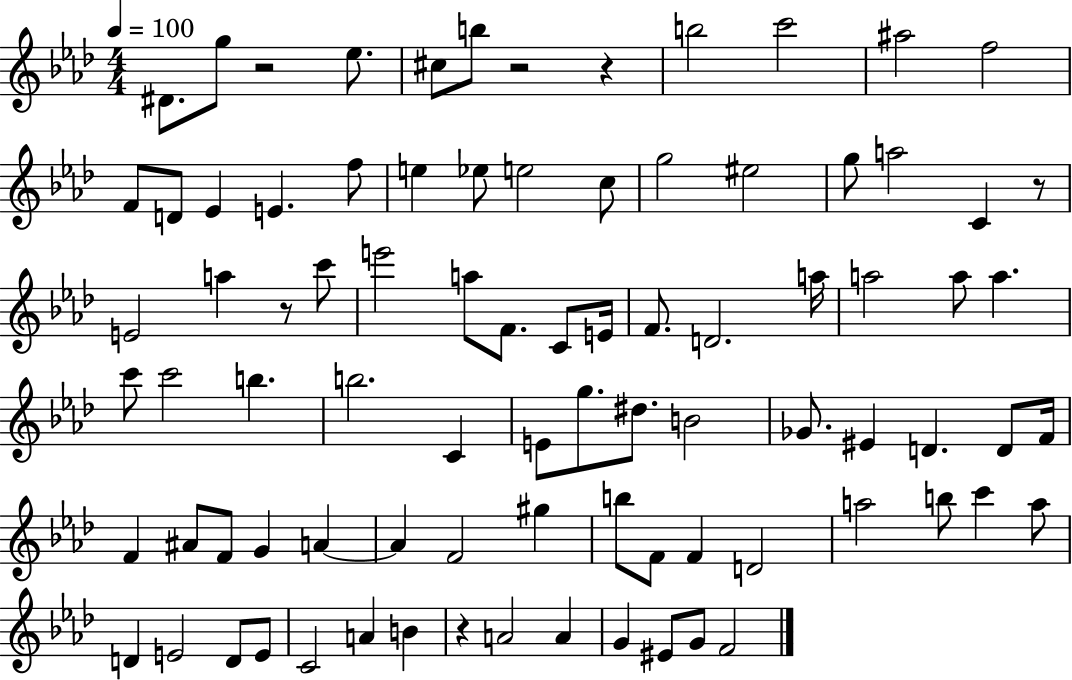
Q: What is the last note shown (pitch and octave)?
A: F4